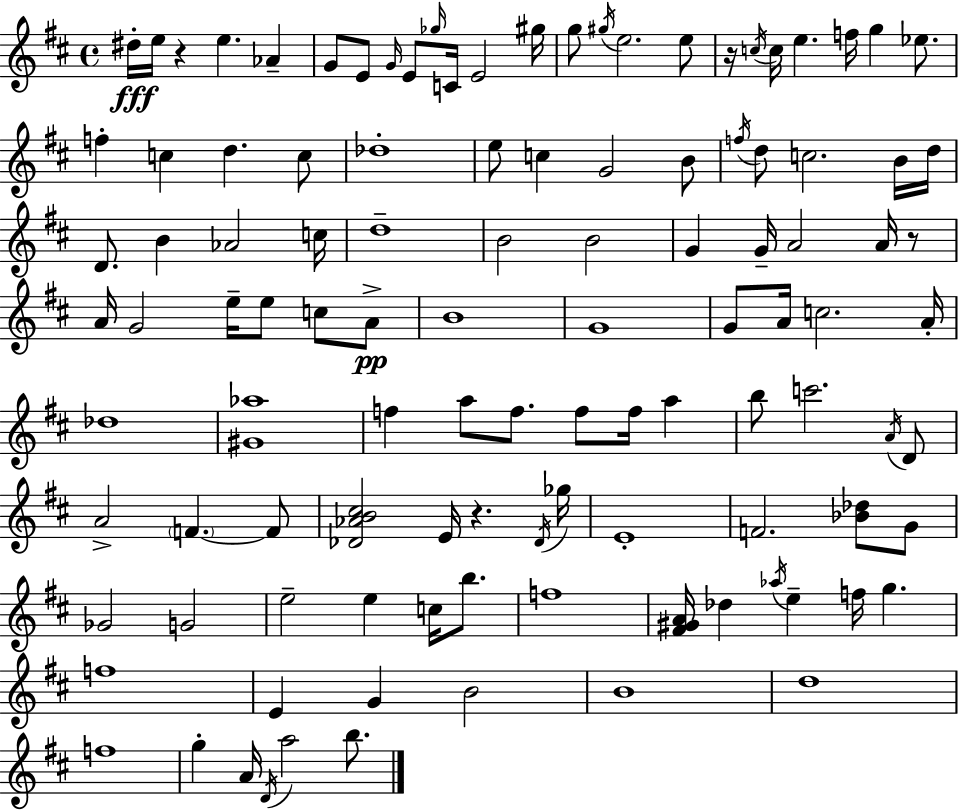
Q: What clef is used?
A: treble